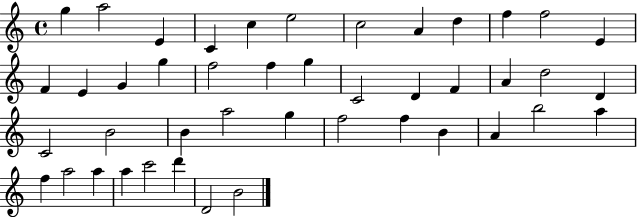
X:1
T:
M:C
L:1/8
K:C
g2 a4 E2 | C2 c2 e4 | c4 A2 d2 | f2 f4 E2 |
F2 E2 G2 g2 | f4 f2 g2 | C4 D2 F2 | A2 d4 D2 |
C4 B4 | B2 a4 g2 | f4 f2 B2 | A2 b4 a2 |
f2 a4 a2 | a2 c'4 d'2 | D4 B4 |]